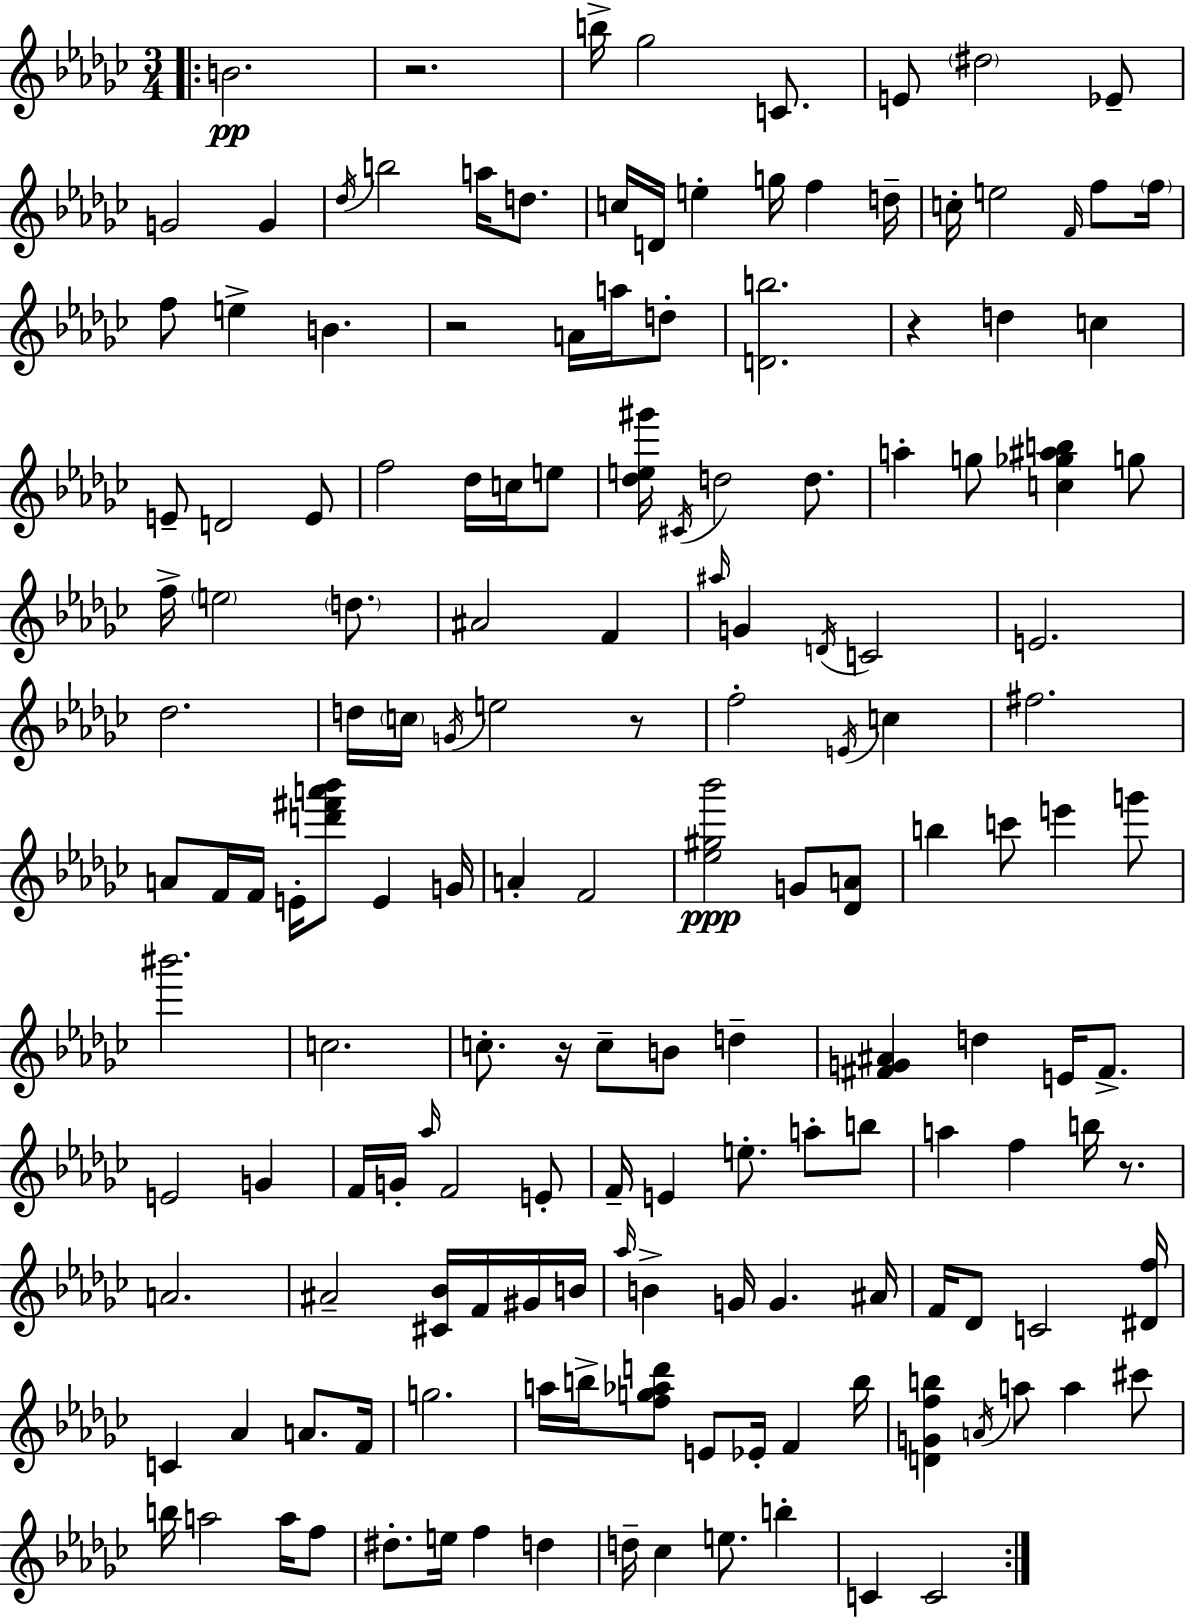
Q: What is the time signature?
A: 3/4